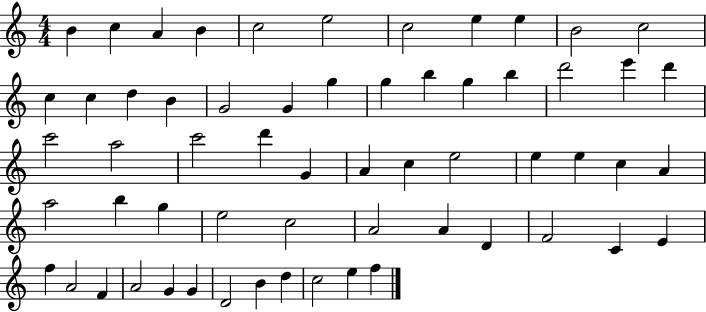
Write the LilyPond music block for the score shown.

{
  \clef treble
  \numericTimeSignature
  \time 4/4
  \key c \major
  b'4 c''4 a'4 b'4 | c''2 e''2 | c''2 e''4 e''4 | b'2 c''2 | \break c''4 c''4 d''4 b'4 | g'2 g'4 g''4 | g''4 b''4 g''4 b''4 | d'''2 e'''4 d'''4 | \break c'''2 a''2 | c'''2 d'''4 g'4 | a'4 c''4 e''2 | e''4 e''4 c''4 a'4 | \break a''2 b''4 g''4 | e''2 c''2 | a'2 a'4 d'4 | f'2 c'4 e'4 | \break f''4 a'2 f'4 | a'2 g'4 g'4 | d'2 b'4 d''4 | c''2 e''4 f''4 | \break \bar "|."
}